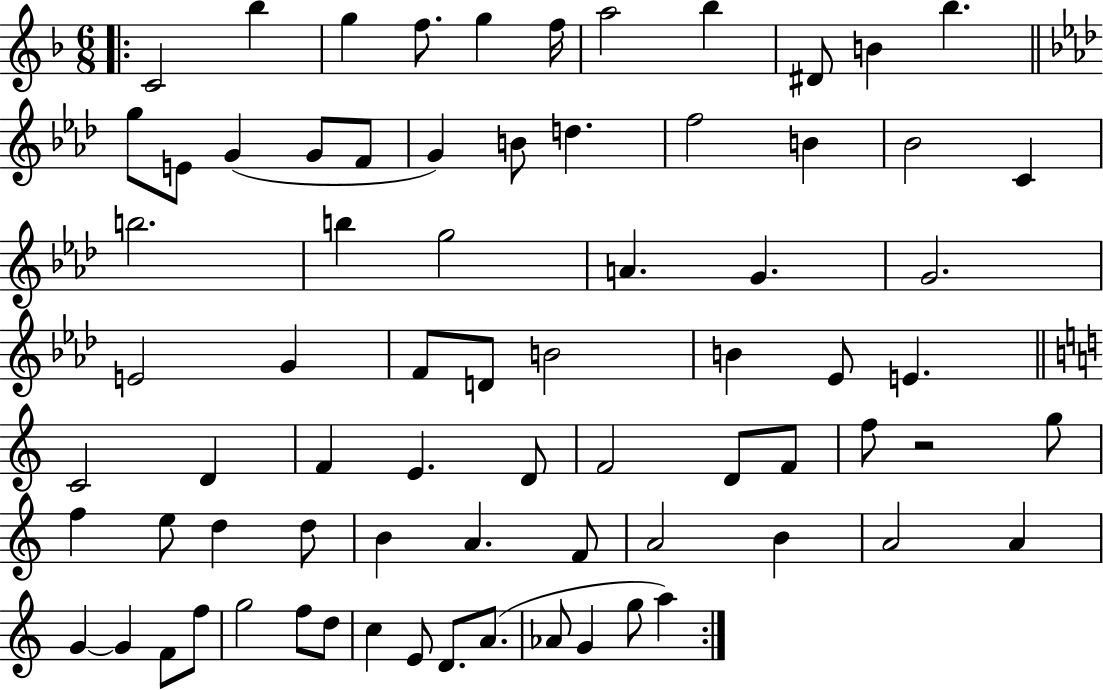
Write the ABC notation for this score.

X:1
T:
M:6/8
L:1/8
K:F
|: C4 b2 | g2 f3/2 g2 f/2 | a4 b2 | ^D =B2 _b3 ||
K:Ab
g =E (G2 G F | G2) =B =d3 | f4 =B2 | B4 C2 |
=b6 | =b2 g4 | =A3 G3 | G6 |
=E4 G2 | F =D =B4 | =B2 E =E3 ||
K:C
C4 D2 | F2 E3 D | F4 D F | f z4 g |
f2 e d2 d | B2 A3 F | A4 B2 | A4 A2 |
G2- G2 F f | g4 f d | c2 E D3/2 (A3/2 | _A G2 g =a2) :|